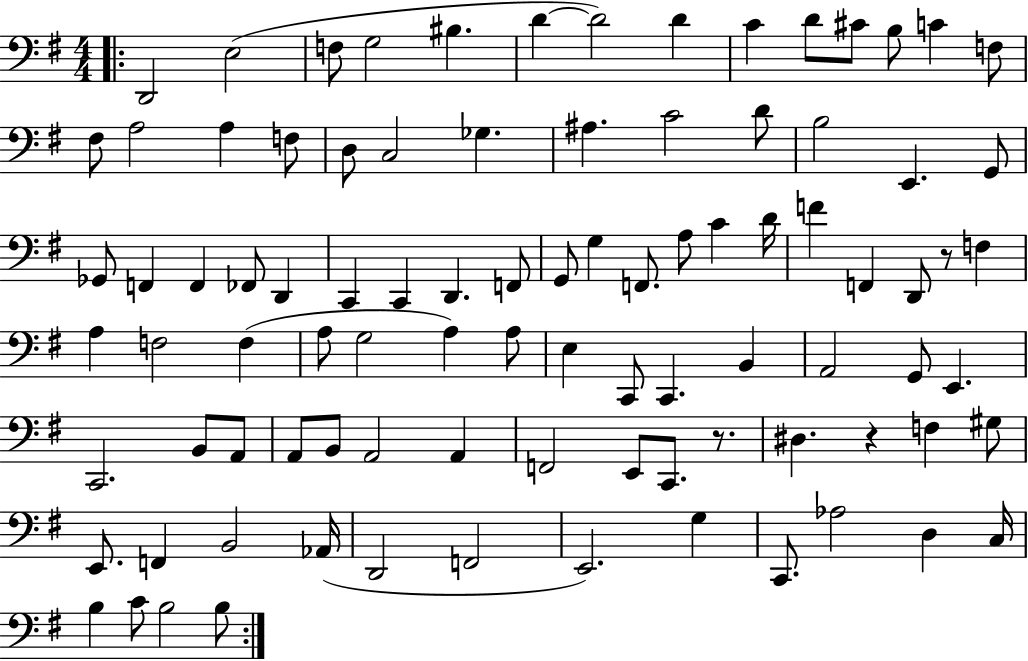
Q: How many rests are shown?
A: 3